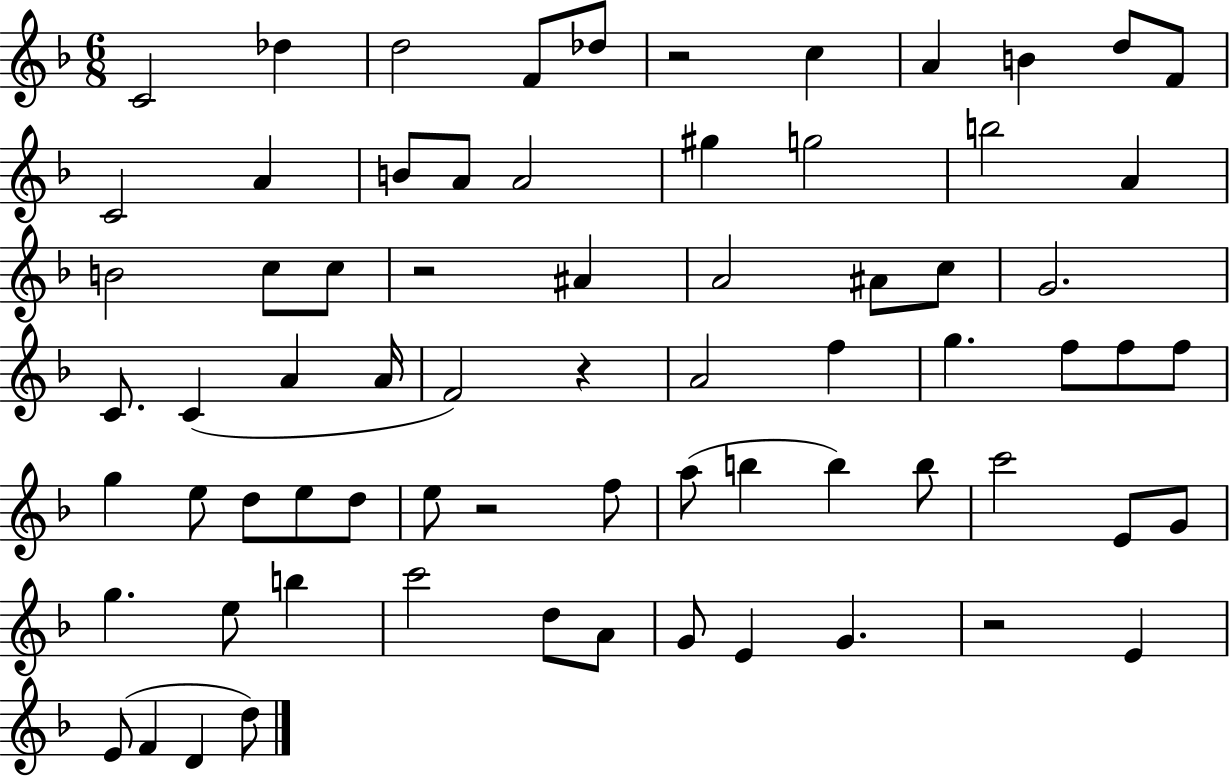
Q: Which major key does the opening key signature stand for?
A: F major